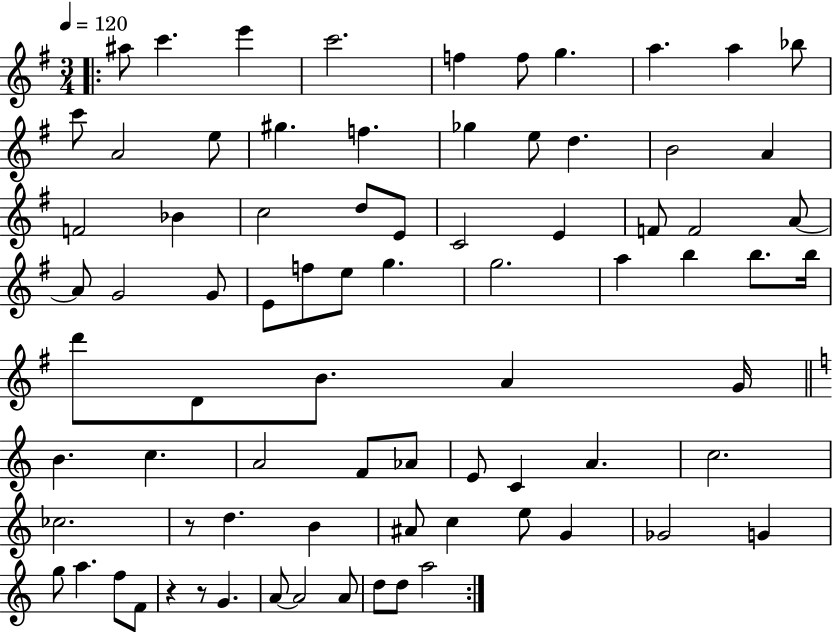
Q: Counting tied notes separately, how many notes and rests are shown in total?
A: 79